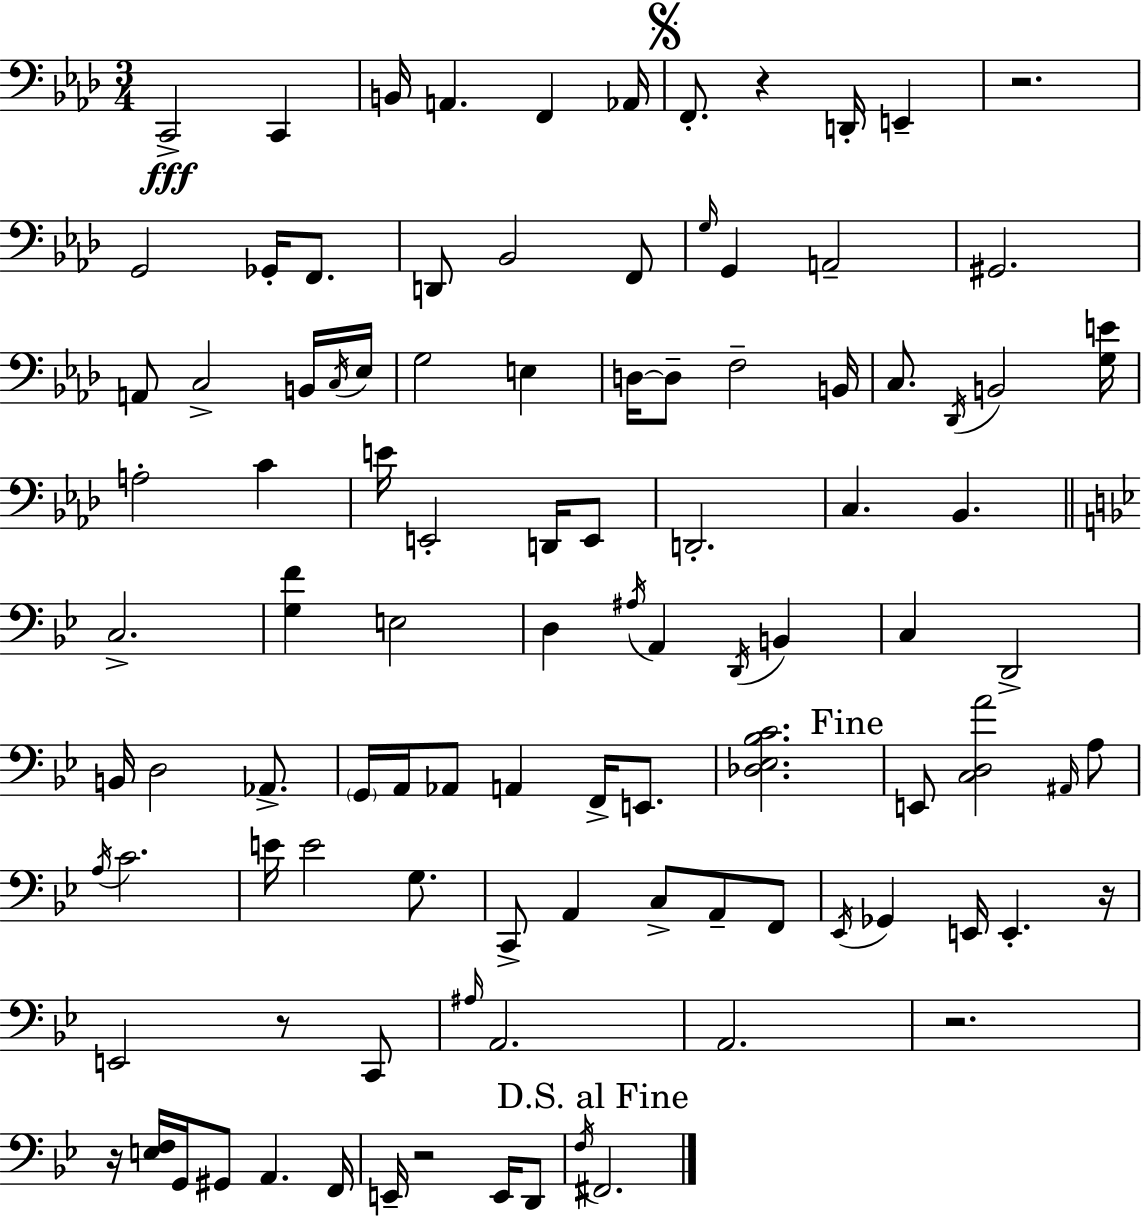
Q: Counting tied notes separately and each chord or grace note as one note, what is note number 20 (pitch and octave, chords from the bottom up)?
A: A2